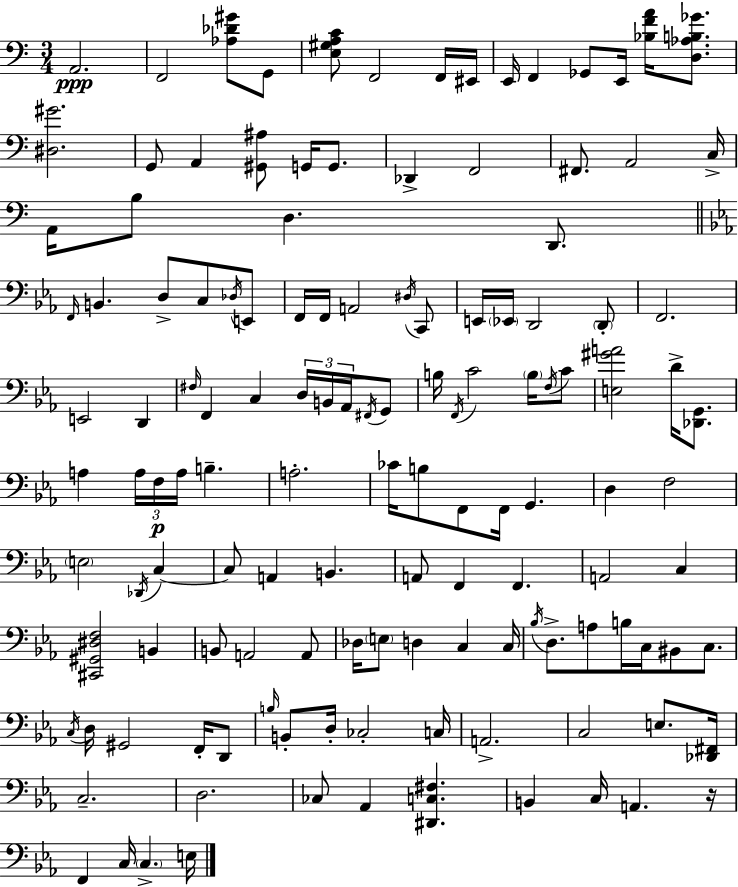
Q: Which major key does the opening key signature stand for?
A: C major